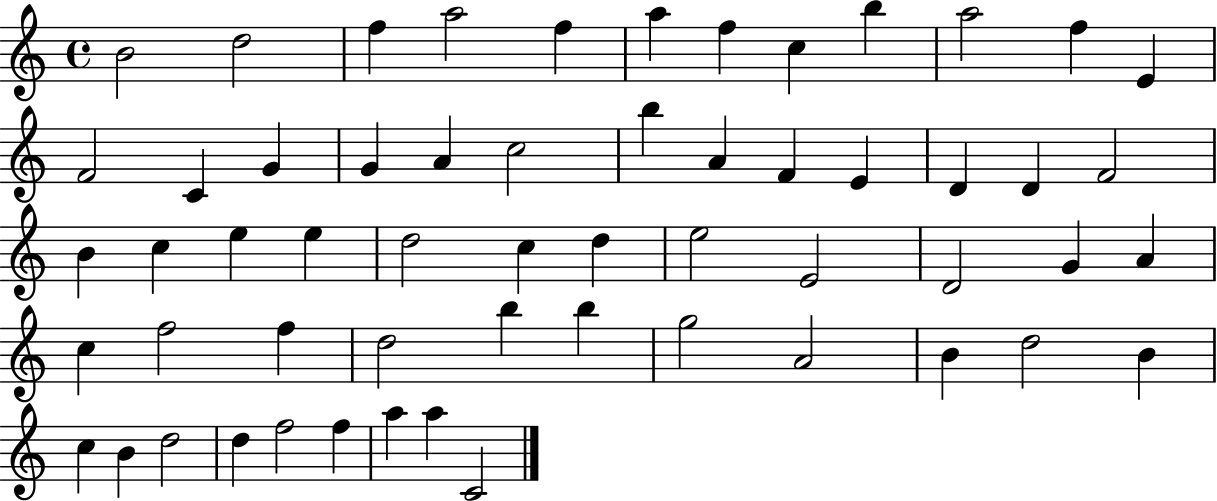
{
  \clef treble
  \time 4/4
  \defaultTimeSignature
  \key c \major
  b'2 d''2 | f''4 a''2 f''4 | a''4 f''4 c''4 b''4 | a''2 f''4 e'4 | \break f'2 c'4 g'4 | g'4 a'4 c''2 | b''4 a'4 f'4 e'4 | d'4 d'4 f'2 | \break b'4 c''4 e''4 e''4 | d''2 c''4 d''4 | e''2 e'2 | d'2 g'4 a'4 | \break c''4 f''2 f''4 | d''2 b''4 b''4 | g''2 a'2 | b'4 d''2 b'4 | \break c''4 b'4 d''2 | d''4 f''2 f''4 | a''4 a''4 c'2 | \bar "|."
}